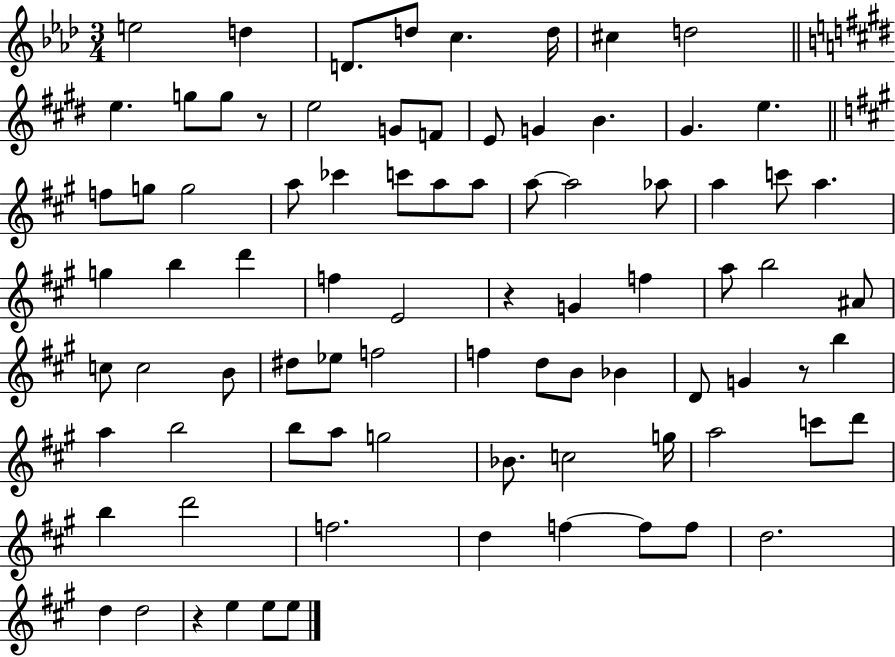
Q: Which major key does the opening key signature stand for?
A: Ab major